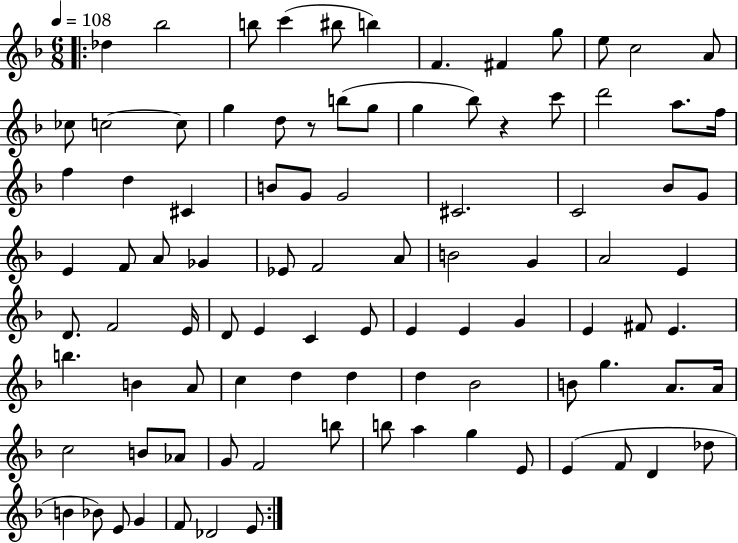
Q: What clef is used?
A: treble